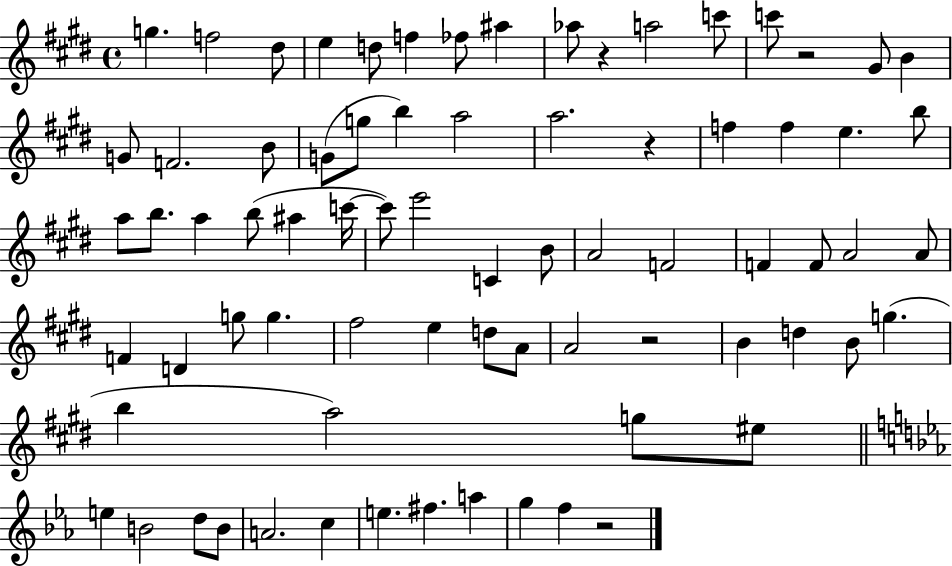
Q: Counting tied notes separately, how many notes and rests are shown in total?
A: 75